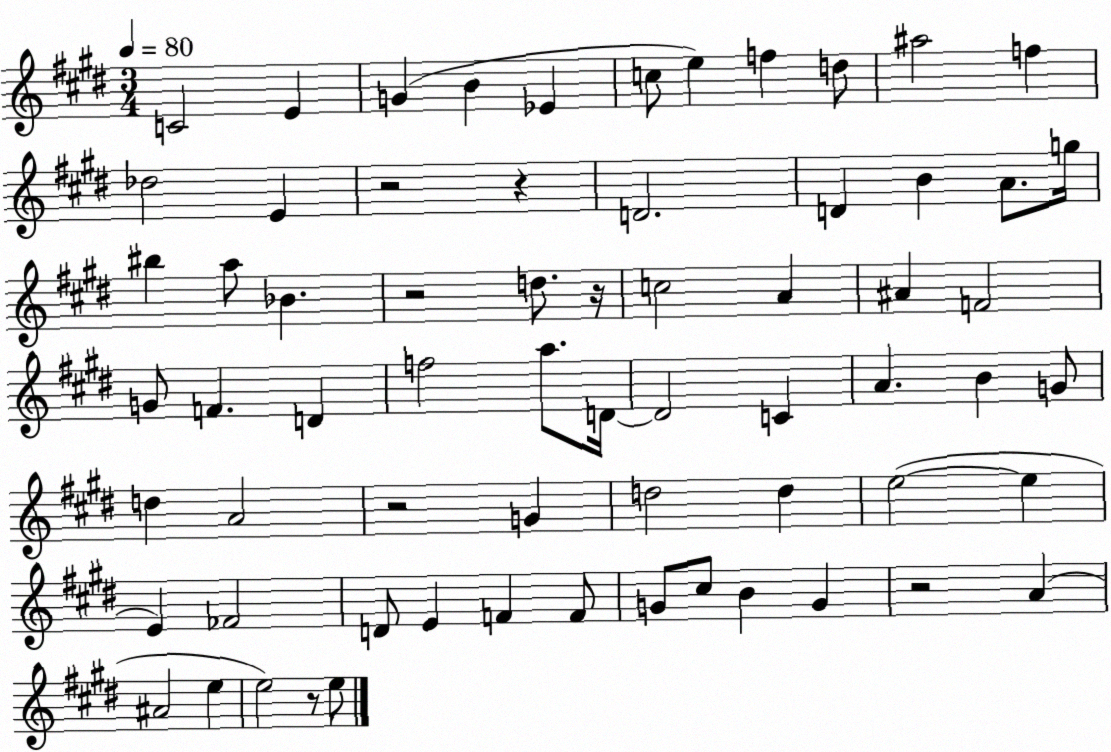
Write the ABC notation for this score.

X:1
T:
M:3/4
L:1/8
Q:1/4=80
K:E
=C4 E2 | (=G2 B2 _E2 | =c e2) =f2 =d | ^a4 =f2 |
_d4 E2 | z4 z2 | =D6 | =D2 B2 A3/2 =g/2 |
^b2 a _B3 | z4 =d3/2 z/2 | =c4 A2 | ^A2 =F4 |
=G =F3 =D2 | =f4 a3/2 =D/2- | =D4 =C2 | A3 B2 =G |
=d2 A4 | z4 =G2 | =d4 =d2 | (e4- e2 |
E2) _F4 | =D E2 =F2 =F | =G c B2 =G2 | z4 (A2 |
^A4 e2 | e4) z e |]